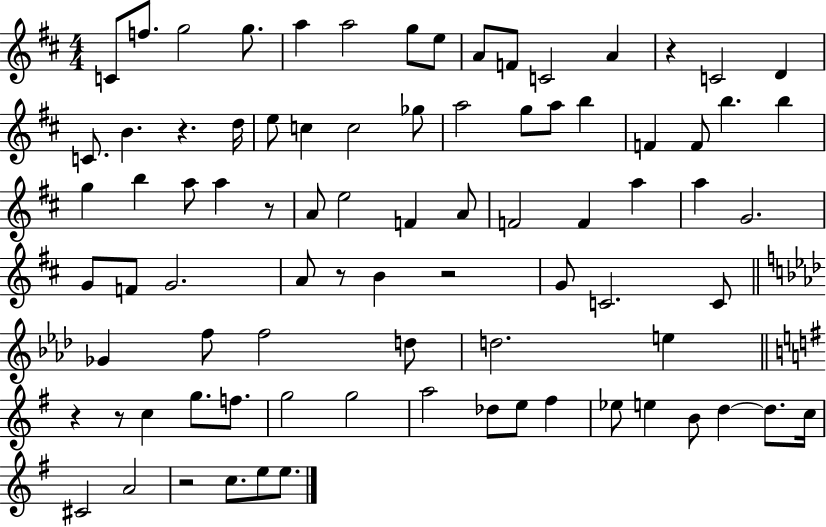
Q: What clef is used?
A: treble